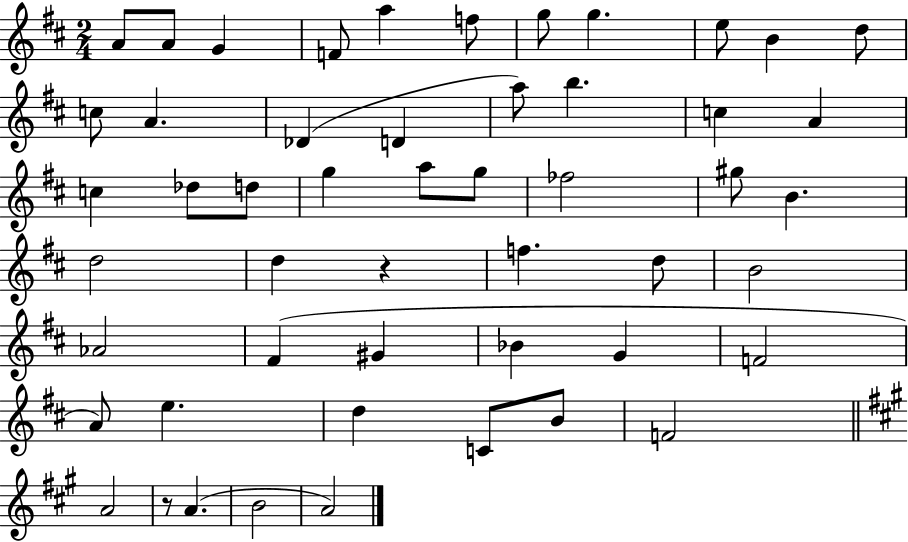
{
  \clef treble
  \numericTimeSignature
  \time 2/4
  \key d \major
  a'8 a'8 g'4 | f'8 a''4 f''8 | g''8 g''4. | e''8 b'4 d''8 | \break c''8 a'4. | des'4( d'4 | a''8) b''4. | c''4 a'4 | \break c''4 des''8 d''8 | g''4 a''8 g''8 | fes''2 | gis''8 b'4. | \break d''2 | d''4 r4 | f''4. d''8 | b'2 | \break aes'2 | fis'4( gis'4 | bes'4 g'4 | f'2 | \break a'8) e''4. | d''4 c'8 b'8 | f'2 | \bar "||" \break \key a \major a'2 | r8 a'4.( | b'2 | a'2) | \break \bar "|."
}